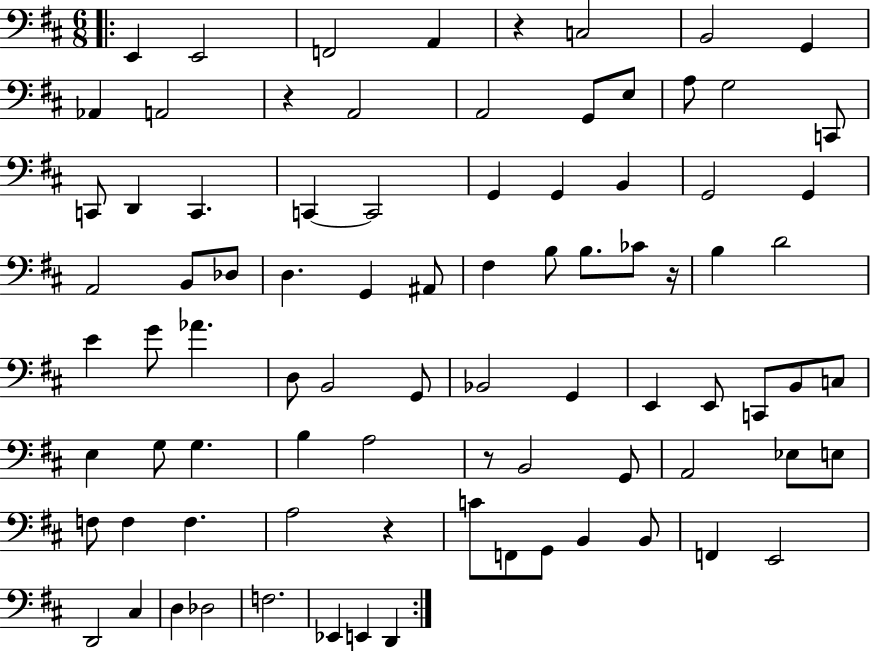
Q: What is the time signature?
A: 6/8